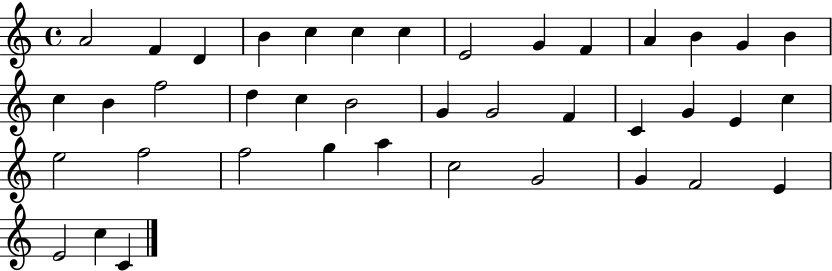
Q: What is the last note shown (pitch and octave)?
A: C4